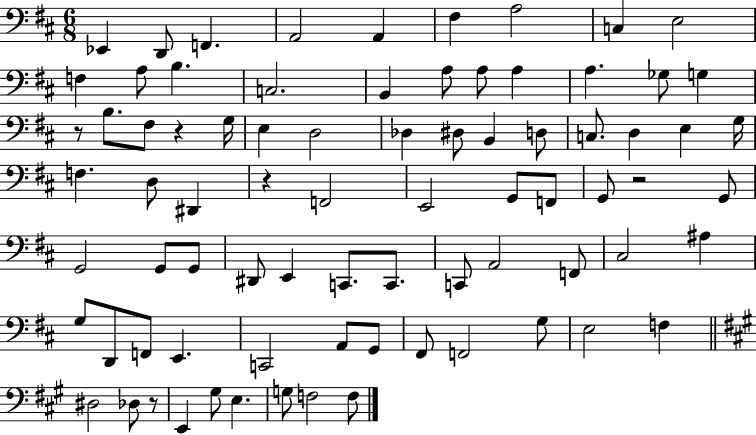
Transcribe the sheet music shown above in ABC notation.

X:1
T:
M:6/8
L:1/8
K:D clef=bass
_E,,2 D,, =F,,3 | A,,4 A,,2 | F,2 A,4 | =C,2 E,4 |
=F,2 A, B,3 | =C,6 | B,,2 A, A, A,2 | A,3 _G, =G,2 |
z B,3/2 F, z2 G,/2 | E,2 D,4 | _D,2 ^D, B,,2 =D, | =C,3/2 D,2 E,2 G,/2 |
=F,3 D, ^D,,2 | z2 =F,,4 | E,,4 G,, =F,, | G,, z4 G,, |
G,,4 G,, G,, | ^D,, E,,2 =C,,3/2 =C,,3/2 | =C,, A,,4 =F,, | C,4 ^A,2 |
G, D,, =F,, E,,3 | =C,,4 A,, G,, | F,, =F,,4 G, | E,4 =F,2 ||
K:A clef=bass
^D,4 _D, z | E,,2 G, E,3 | =G, =F,4 =F, |]